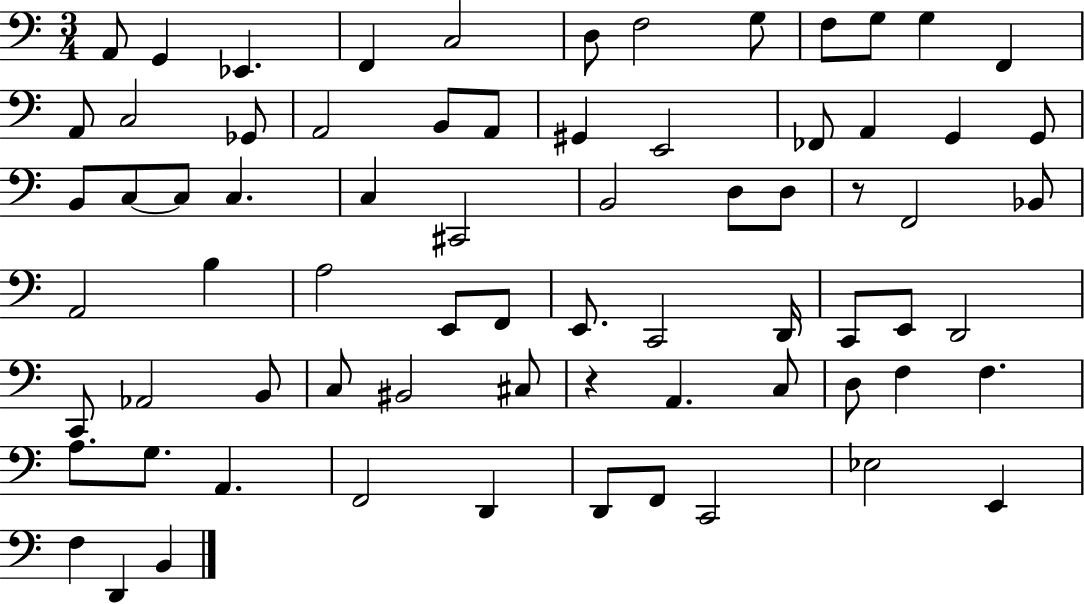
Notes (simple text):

A2/e G2/q Eb2/q. F2/q C3/h D3/e F3/h G3/e F3/e G3/e G3/q F2/q A2/e C3/h Gb2/e A2/h B2/e A2/e G#2/q E2/h Fb2/e A2/q G2/q G2/e B2/e C3/e C3/e C3/q. C3/q C#2/h B2/h D3/e D3/e R/e F2/h Bb2/e A2/h B3/q A3/h E2/e F2/e E2/e. C2/h D2/s C2/e E2/e D2/h C2/e Ab2/h B2/e C3/e B#2/h C#3/e R/q A2/q. C3/e D3/e F3/q F3/q. A3/e. G3/e. A2/q. F2/h D2/q D2/e F2/e C2/h Eb3/h E2/q F3/q D2/q B2/q